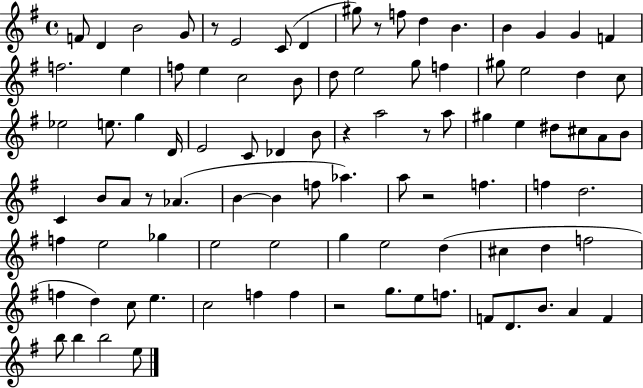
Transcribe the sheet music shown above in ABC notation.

X:1
T:
M:C
L:1/8
K:G
=F D2 B4 G | z E4 (C D2 | ^g) z =f d2 B3 | B2 G2 G2 =F2 |
=f6 e2 | =f e2 c4 B | d e4 g =f2 | ^g e4 d2 c |
_e4 =e3/2 g2 D/2 | E4 C _D2 B | z2 a4 z a | ^g2 e2 ^d ^c A B |
C2 B A z (_A3 | B2- B2 =f _a3) | a z4 =f3 | =f2 d6 |
=f2 e4 _g2 | e4 e4 | g2 e4 (d2 | ^c2 d2 =f4 |
=f2 d2) c e3 | c4 =f2 =f2 | z4 g3/2 e =f3/2 | =F D3/2 B3/2 A2 =F2 |
b b2 b4 e |]